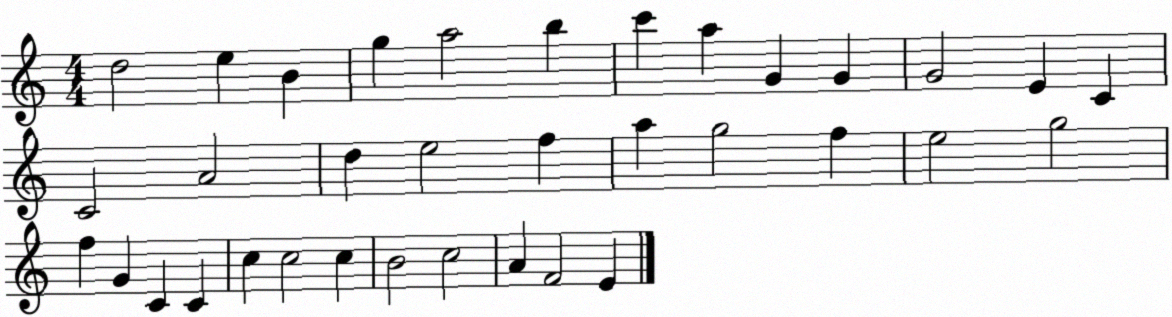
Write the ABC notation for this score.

X:1
T:
M:4/4
L:1/8
K:C
d4 e2 B2 | g2 a4 b2 | c'2 a2 G2 G2 | G4 E2 C2 |
C4 A4 | d2 e4 f2 | a2 g4 f2 | e4 g4 |
f2 G2 C2 C2 | c2 c4 c2 | B4 c4 | A2 F4 E2 |]